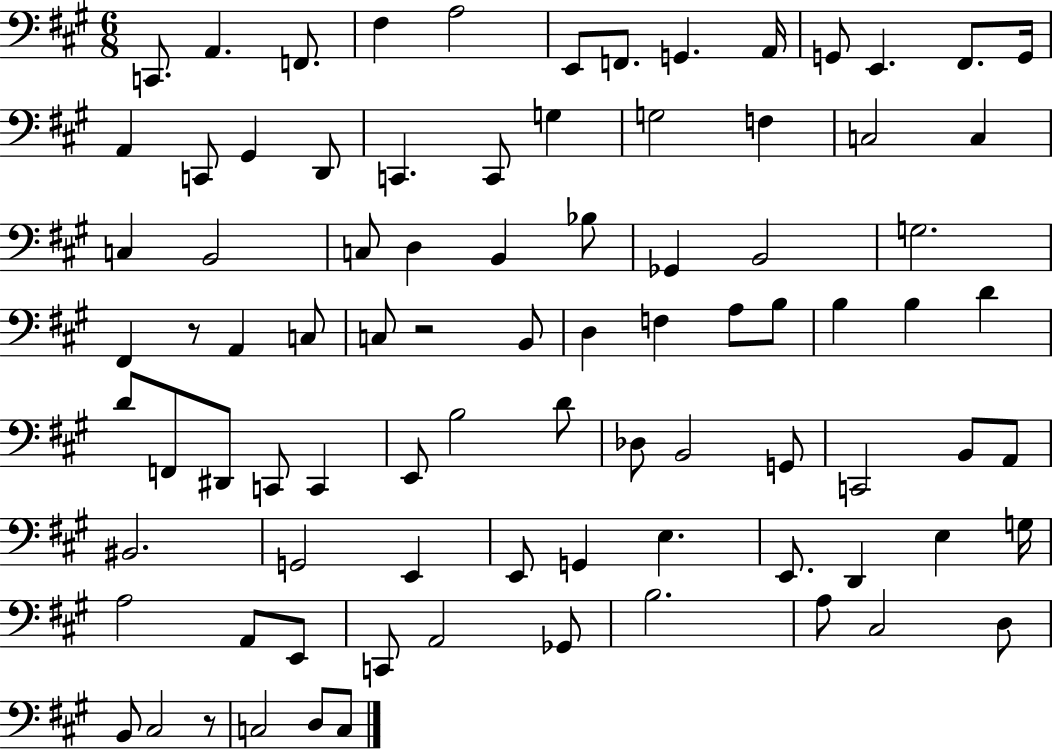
{
  \clef bass
  \numericTimeSignature
  \time 6/8
  \key a \major
  c,8. a,4. f,8. | fis4 a2 | e,8 f,8. g,4. a,16 | g,8 e,4. fis,8. g,16 | \break a,4 c,8 gis,4 d,8 | c,4. c,8 g4 | g2 f4 | c2 c4 | \break c4 b,2 | c8 d4 b,4 bes8 | ges,4 b,2 | g2. | \break fis,4 r8 a,4 c8 | c8 r2 b,8 | d4 f4 a8 b8 | b4 b4 d'4 | \break d'8 f,8 dis,8 c,8 c,4 | e,8 b2 d'8 | des8 b,2 g,8 | c,2 b,8 a,8 | \break bis,2. | g,2 e,4 | e,8 g,4 e4. | e,8. d,4 e4 g16 | \break a2 a,8 e,8 | c,8 a,2 ges,8 | b2. | a8 cis2 d8 | \break b,8 cis2 r8 | c2 d8 c8 | \bar "|."
}